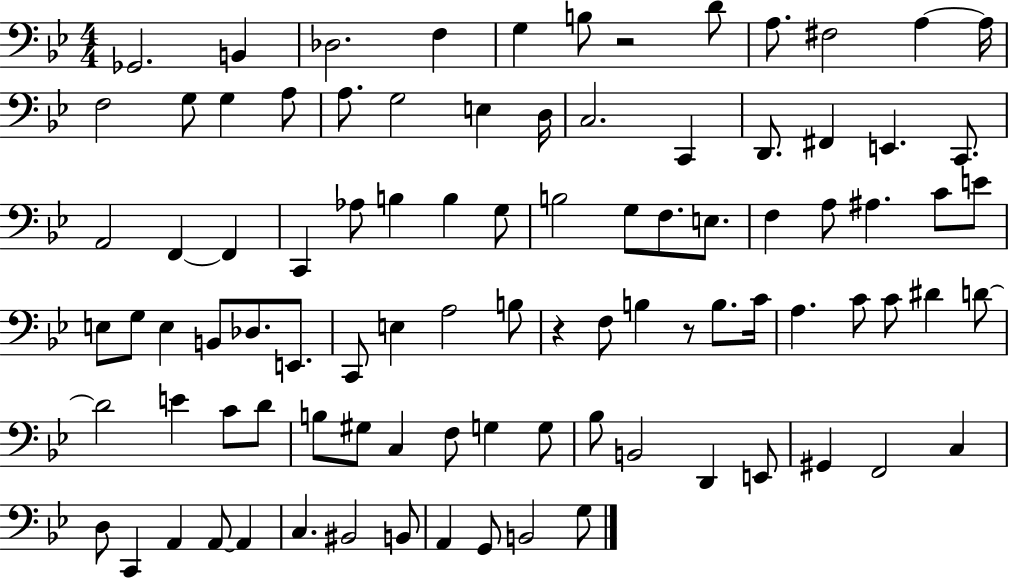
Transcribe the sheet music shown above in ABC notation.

X:1
T:
M:4/4
L:1/8
K:Bb clef=bass
_G,,6 =B,,2 | _D,6 F,2 | G,2 =B, z4 D | A,3/2 ^F,4 A,2- A,/2 |
F,4 G, G,2 A, | A,3/2 G,4 =E,2 D,/2 | C,6 C,,2 | D,,3/2 ^F,,2 =E,,3 C,,3/2 |
A,,4 F,,2- F,,2 | C,,2 _A, =B,2 =B,2 G, | =B,4 G, F,3/2 =E,3/2 | F,2 A, ^A,3 C =E |
=E, G, =E,2 =B,, _D,3/2 =E,,3/2 | C,, =E,2 A,4 =B, | z2 F, =B,2 z =B,3/2 C/2 | A,3 C C ^D2 =D- |
D4 =E2 C D | =B, ^G, C,2 F, =G,2 =G, | B, =B,,4 D,,2 =E,, | ^G,,2 F,,4 C,2 |
D, C,,2 A,,2 A,,- A,,2 | C,3 ^B,,4 =B,, | A,,2 G,, =B,,4 G, |]